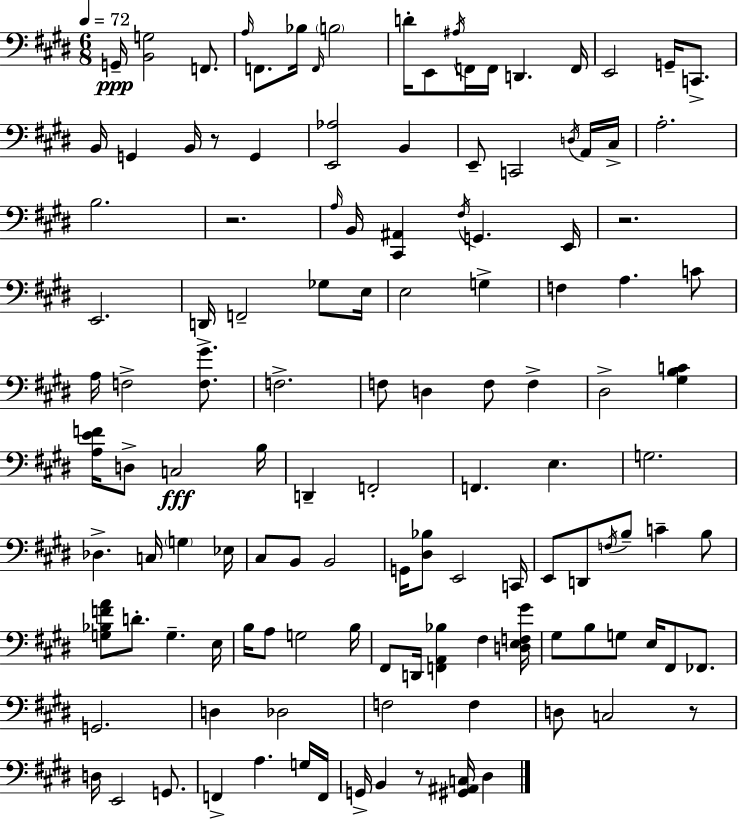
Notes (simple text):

G2/s [B2,G3]/h F2/e. {A3/s} F2/e. Bb3/s {F2/s} B3/h D4/s E2/e {A#3/s} F2/s F2/s D2/q. F2/s E2/h G2/s C2/e. B2/s G2/q B2/s R/e G2/q [E2,Ab3]/h B2/q E2/e C2/h {D3/s} A2/s C#3/s A3/h. B3/h. R/h. {A3/s} B2/s [C#2,A#2]/q {F#3/s} G2/q. E2/s R/h. E2/h. D2/s F2/h Gb3/e E3/s E3/h G3/q F3/q A3/q. C4/e A3/s F3/h [F3,G#4]/e. F3/h. F3/e D3/q F3/e F3/q D#3/h [G#3,B3,C4]/q [A3,E4,F4]/s D3/e C3/h B3/s D2/q F2/h F2/q. E3/q. G3/h. Db3/q. C3/s G3/q Eb3/s C#3/e B2/e B2/h G2/s [D#3,Bb3]/e E2/h C2/s E2/e D2/e {F3/s} B3/e C4/q B3/e [G3,Bb3,F4,A4]/e D4/e. G3/q. E3/s B3/s A3/e G3/h B3/s F#2/e D2/s [F2,A2,Bb3]/q F#3/q [D3,E3,F3,G#4]/s G#3/e B3/e G3/e E3/s F#2/e Fb2/e. G2/h. D3/q Db3/h F3/h F3/q D3/e C3/h R/e D3/s E2/h G2/e. F2/q A3/q. G3/s F2/s G2/s B2/q R/e [G#2,A#2,C3]/s D#3/q